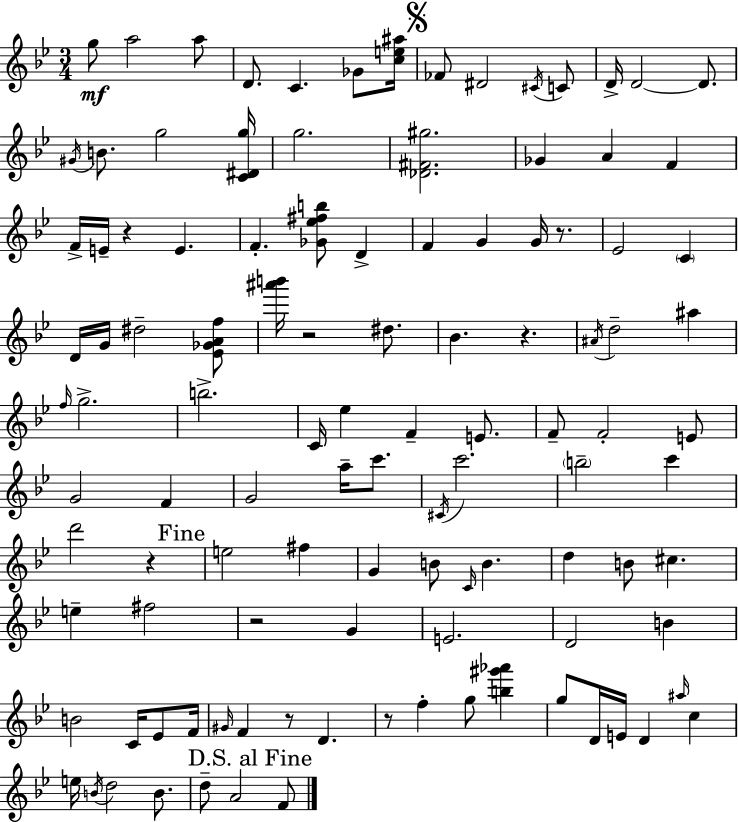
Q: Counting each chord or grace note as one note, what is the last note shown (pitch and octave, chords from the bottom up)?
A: F4